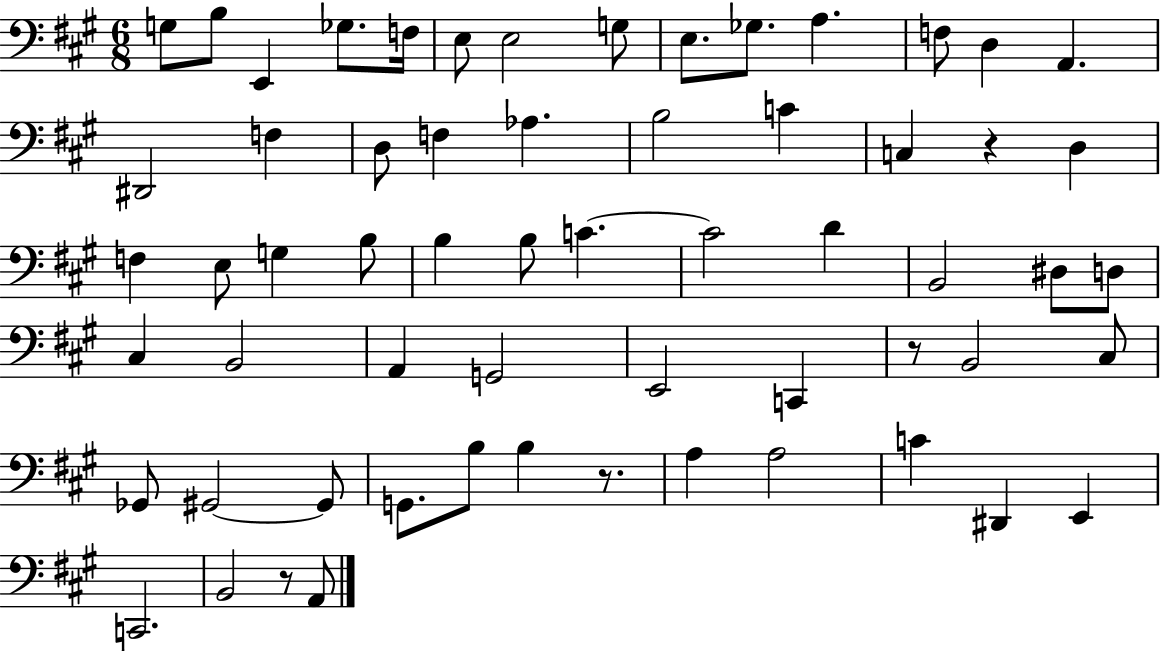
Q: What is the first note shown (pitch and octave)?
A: G3